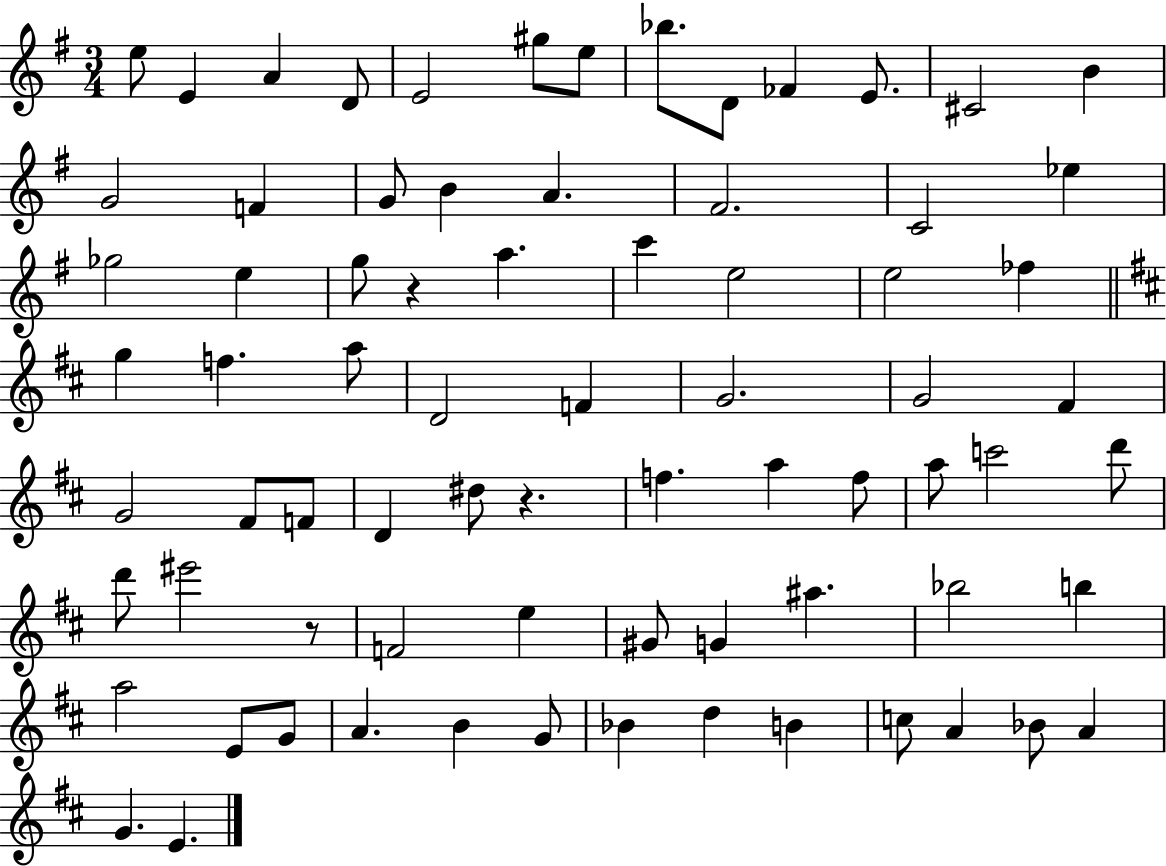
X:1
T:
M:3/4
L:1/8
K:G
e E2 A2 D | E4 ^g e | _b3/2 D _F2 E3/2 | ^C4 B2 |
G4 =F2 | G B2 A3 | F6 | C4 _e2 |
_g4 e2 | g z2 a3 | c'2 e4 | e4 _f2 ||
K:Bm
g2 =f3 a | D4 =F2 | G6 | G4 F2 |
G4 F =F | D2 ^d z3 | =f3 a2 =f | a =c'4 d' |
d' ^e'4 z | =F4 e2 | ^G =G2 ^a3 | _b4 =b2 |
a4 E G | A3 B2 G | _B2 d2 =B2 | =c A2 _B A2 |
G3 E3 |]